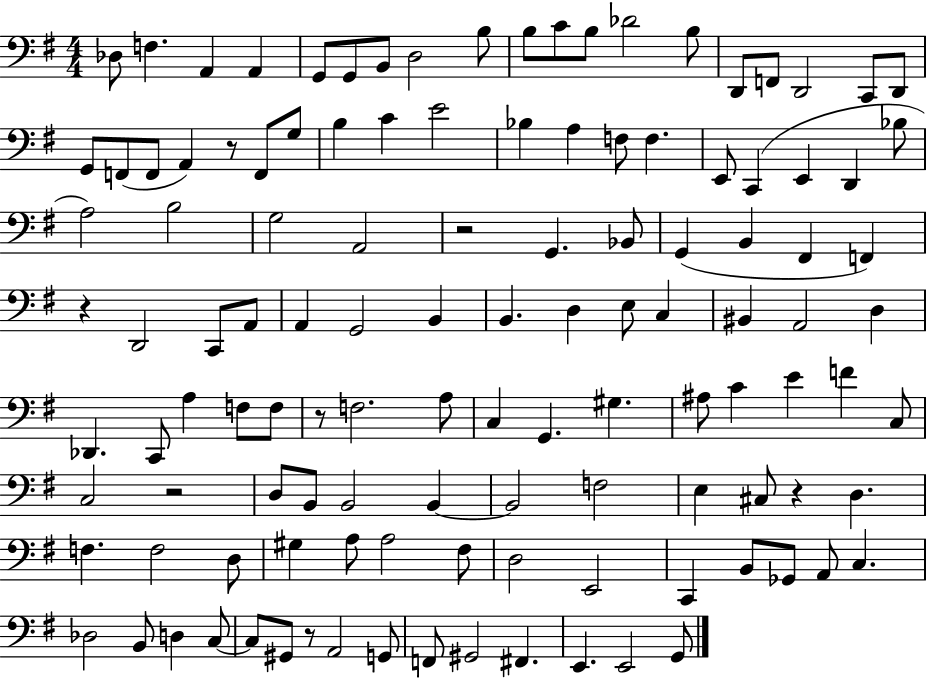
Db3/e F3/q. A2/q A2/q G2/e G2/e B2/e D3/h B3/e B3/e C4/e B3/e Db4/h B3/e D2/e F2/e D2/h C2/e D2/e G2/e F2/e F2/e A2/q R/e F2/e G3/e B3/q C4/q E4/h Bb3/q A3/q F3/e F3/q. E2/e C2/q E2/q D2/q Bb3/e A3/h B3/h G3/h A2/h R/h G2/q. Bb2/e G2/q B2/q F#2/q F2/q R/q D2/h C2/e A2/e A2/q G2/h B2/q B2/q. D3/q E3/e C3/q B#2/q A2/h D3/q Db2/q. C2/e A3/q F3/e F3/e R/e F3/h. A3/e C3/q G2/q. G#3/q. A#3/e C4/q E4/q F4/q C3/e C3/h R/h D3/e B2/e B2/h B2/q B2/h F3/h E3/q C#3/e R/q D3/q. F3/q. F3/h D3/e G#3/q A3/e A3/h F#3/e D3/h E2/h C2/q B2/e Gb2/e A2/e C3/q. Db3/h B2/e D3/q C3/e C3/e G#2/e R/e A2/h G2/e F2/e G#2/h F#2/q. E2/q. E2/h G2/e